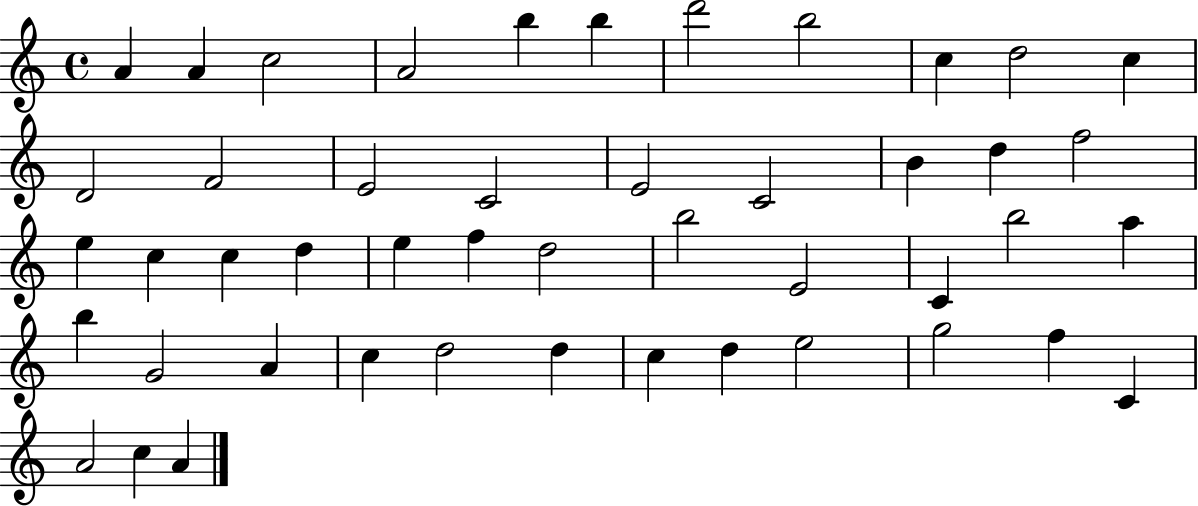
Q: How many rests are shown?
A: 0